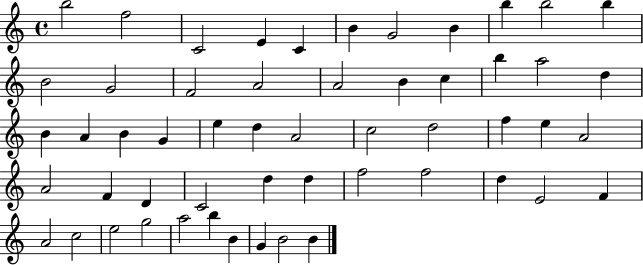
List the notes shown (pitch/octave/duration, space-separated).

B5/h F5/h C4/h E4/q C4/q B4/q G4/h B4/q B5/q B5/h B5/q B4/h G4/h F4/h A4/h A4/h B4/q C5/q B5/q A5/h D5/q B4/q A4/q B4/q G4/q E5/q D5/q A4/h C5/h D5/h F5/q E5/q A4/h A4/h F4/q D4/q C4/h D5/q D5/q F5/h F5/h D5/q E4/h F4/q A4/h C5/h E5/h G5/h A5/h B5/q B4/q G4/q B4/h B4/q